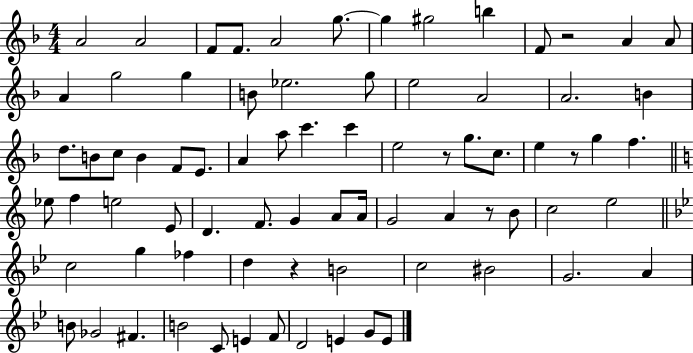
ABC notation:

X:1
T:
M:4/4
L:1/8
K:F
A4 A4 | F F3/2 A4 g3/2- | g2 ^g4 =b2 | F z4 A2 A |
A2 g4 g2 | =B _e6 g | e4 A4 | A6 =B2 |
d3/2 =B c =B2 F E3/2 | A2 a c'3 c'2 | e4 z g3/2 c3/2 | e2 z g2 f3 ||
K:C
_e f2 =e4 =E | D3 F3/2 G2 A A/2 | G4 A2 z B | c4 e4 ||
K:Bb
c4 g2 _f2 | d2 z2 =B4 | c4 ^B4 | G6 A2 |
=B _G4 ^F3 | =B4 C =E2 F | D4 =E2 G =E |]